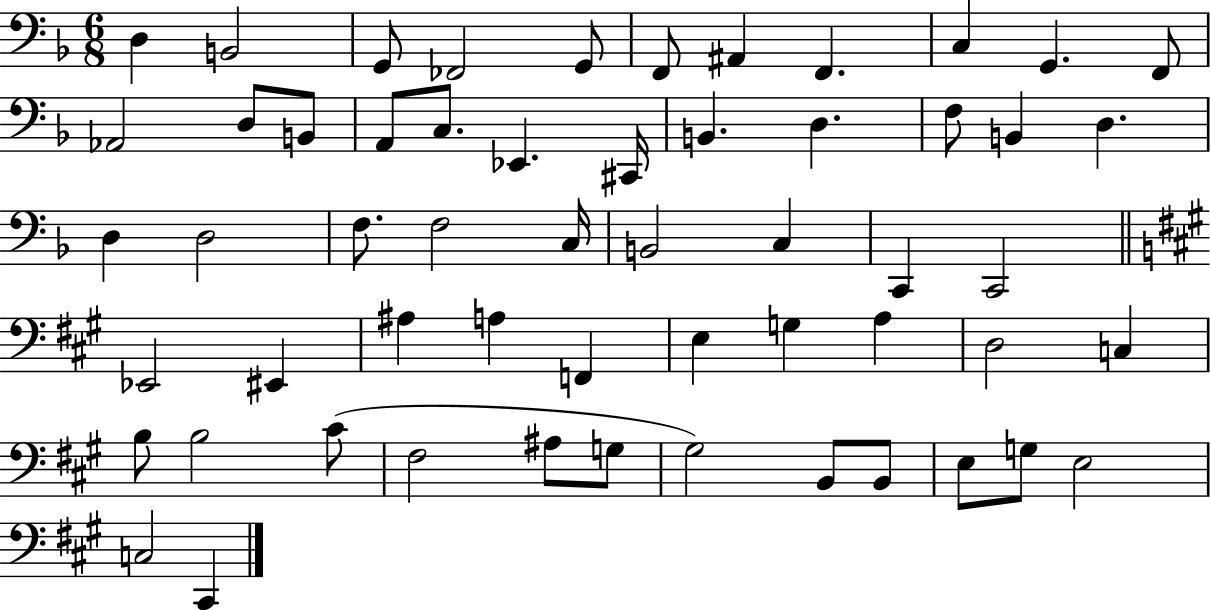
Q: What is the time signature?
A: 6/8